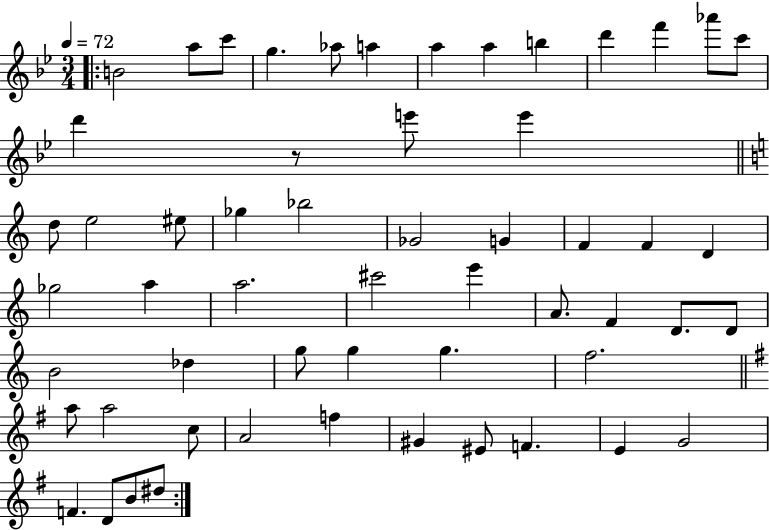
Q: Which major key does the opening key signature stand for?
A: Bb major